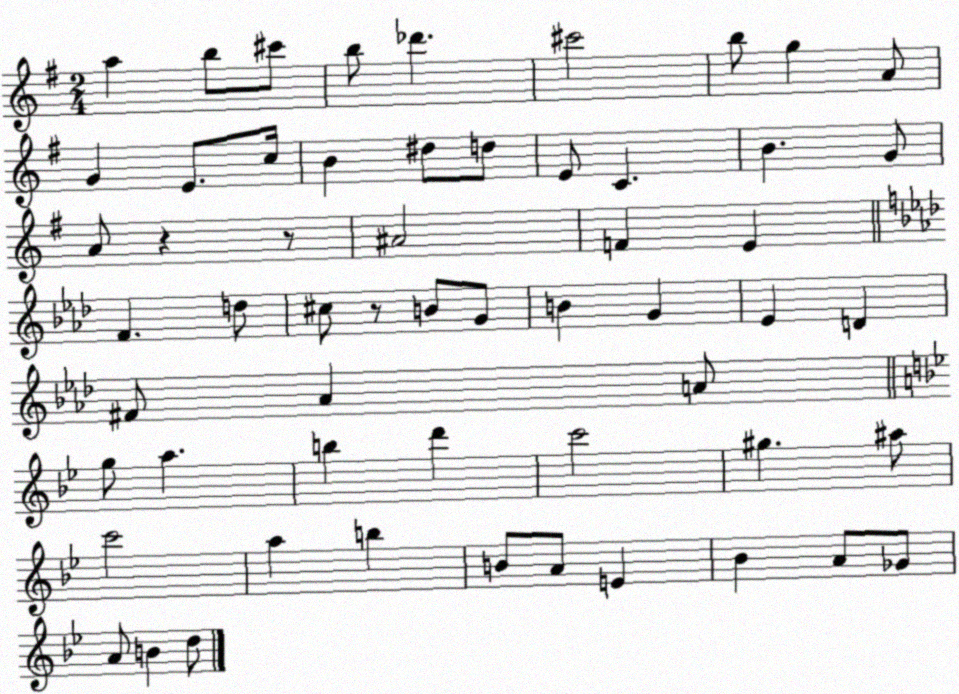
X:1
T:
M:2/4
L:1/8
K:G
a2 b ^c' | b _d'3 | ^c'4 | b g2 A |
G2 E3/2 c/2 | B2 ^d =d | E C3 | B3 G |
A z2 z | ^A4 | =F2 E2 ||
K:Ab
F3 =d | ^c z =B G | =B2 G2 | E2 =D2 |
^F A2 =A ||
K:Bb
g a3 | =b2 d'2 | c'4 | ^g3 ^a |
c'4 | a2 =b2 | =B A =E2 | B2 A _G |
A =B2 d |]